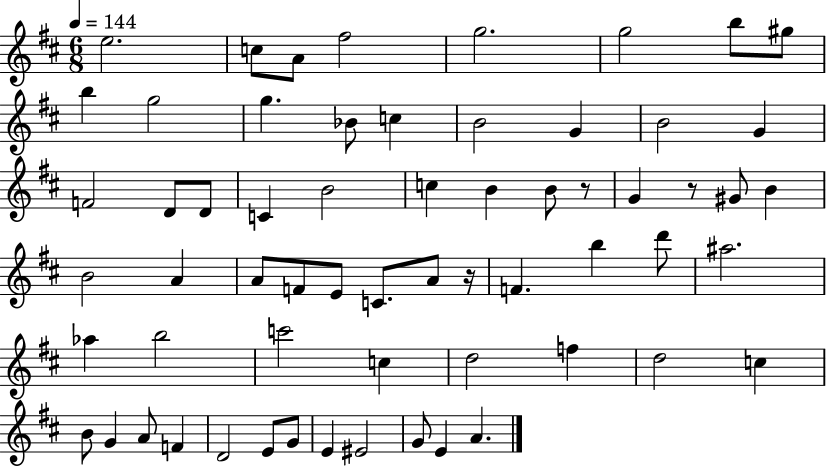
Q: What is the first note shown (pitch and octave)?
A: E5